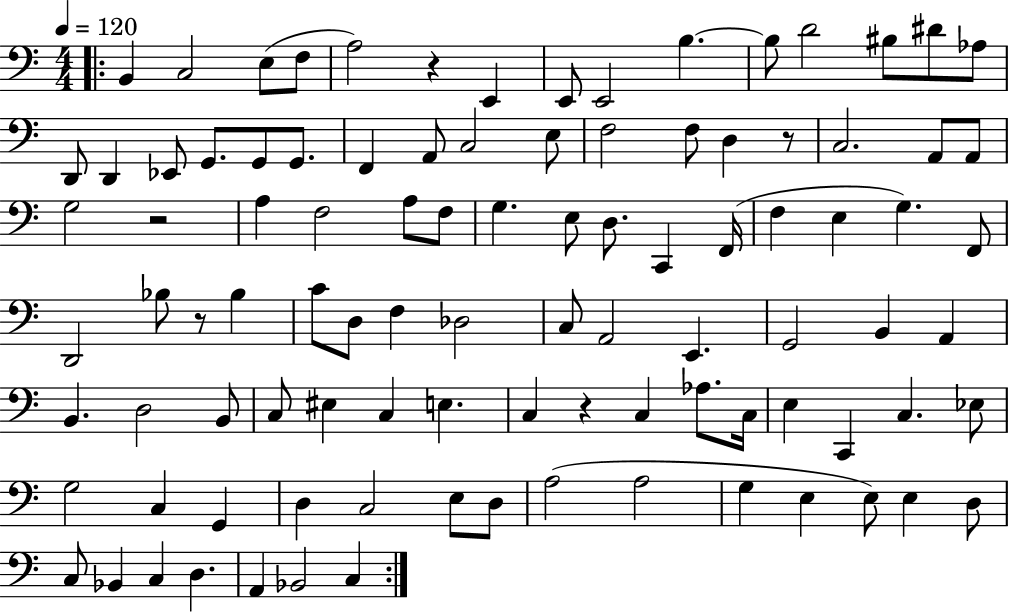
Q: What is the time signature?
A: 4/4